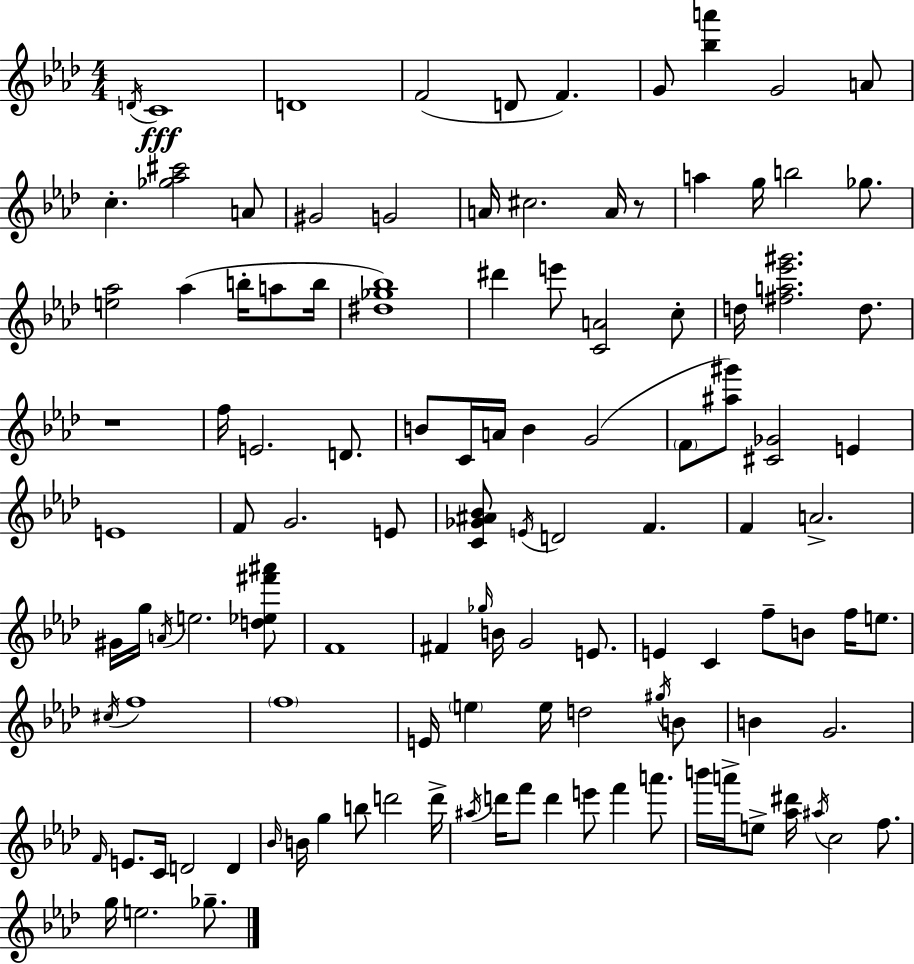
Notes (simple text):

{D4/s} C4/w D4/w F4/h D4/e F4/q. G4/e [Bb5,A6]/q G4/h A4/e C5/q. [Gb5,Ab5,C#6]/h A4/e G#4/h G4/h A4/s C#5/h. A4/s R/e A5/q G5/s B5/h Gb5/e. [E5,Ab5]/h Ab5/q B5/s A5/e B5/s [D#5,Gb5,Bb5]/w D#6/q E6/e [C4,A4]/h C5/e D5/s [F#5,A5,Eb6,G#6]/h. D5/e. R/w F5/s E4/h. D4/e. B4/e C4/s A4/s B4/q G4/h F4/e [A#5,G#6]/e [C#4,Gb4]/h E4/q E4/w F4/e G4/h. E4/e [C4,Gb4,A#4,Bb4]/e {E4/s} D4/h F4/q. F4/q A4/h. G#4/s G5/s {A4/s} E5/h. [D5,Eb5,F#6,A#6]/e F4/w F#4/q {Gb5/s} B4/s G4/h E4/e. E4/q C4/q F5/e B4/e F5/s E5/e. {C#5/s} F5/w F5/w E4/s E5/q E5/s D5/h {G#5/s} B4/e B4/q G4/h. {F4/s} E4/e. C4/s D4/h D4/q {Bb4/s} B4/s G5/q B5/e D6/h D6/s {A#5/s} D6/s F6/e D6/q E6/e F6/q A6/e. B6/s A6/s E5/e [Ab5,D#6]/s {A#5/s} C5/h F5/e. G5/s E5/h. Gb5/e.